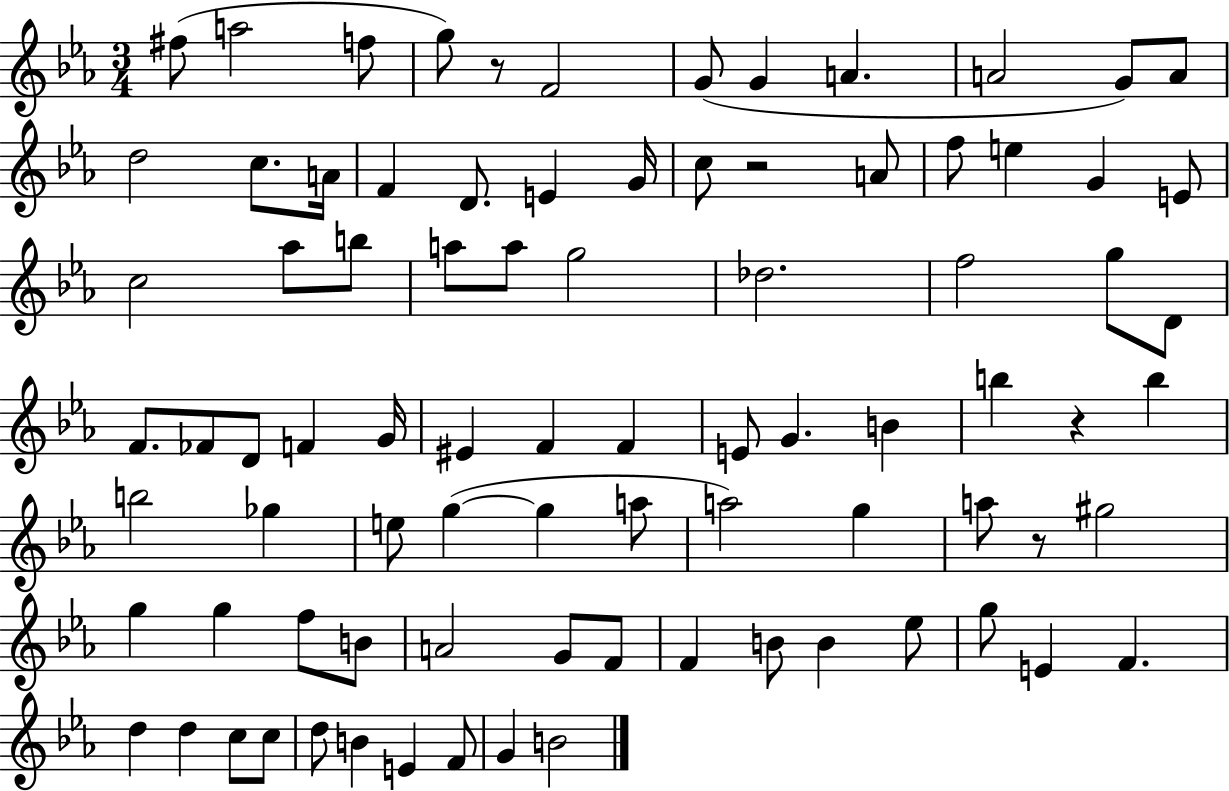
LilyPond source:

{
  \clef treble
  \numericTimeSignature
  \time 3/4
  \key ees \major
  fis''8( a''2 f''8 | g''8) r8 f'2 | g'8( g'4 a'4. | a'2 g'8) a'8 | \break d''2 c''8. a'16 | f'4 d'8. e'4 g'16 | c''8 r2 a'8 | f''8 e''4 g'4 e'8 | \break c''2 aes''8 b''8 | a''8 a''8 g''2 | des''2. | f''2 g''8 d'8 | \break f'8. fes'8 d'8 f'4 g'16 | eis'4 f'4 f'4 | e'8 g'4. b'4 | b''4 r4 b''4 | \break b''2 ges''4 | e''8 g''4~( g''4 a''8 | a''2) g''4 | a''8 r8 gis''2 | \break g''4 g''4 f''8 b'8 | a'2 g'8 f'8 | f'4 b'8 b'4 ees''8 | g''8 e'4 f'4. | \break d''4 d''4 c''8 c''8 | d''8 b'4 e'4 f'8 | g'4 b'2 | \bar "|."
}